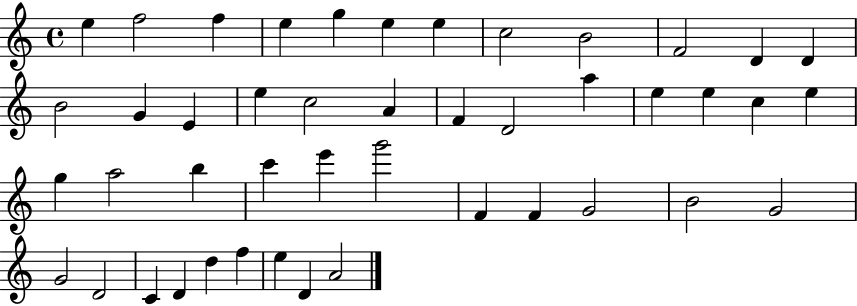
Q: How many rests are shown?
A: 0